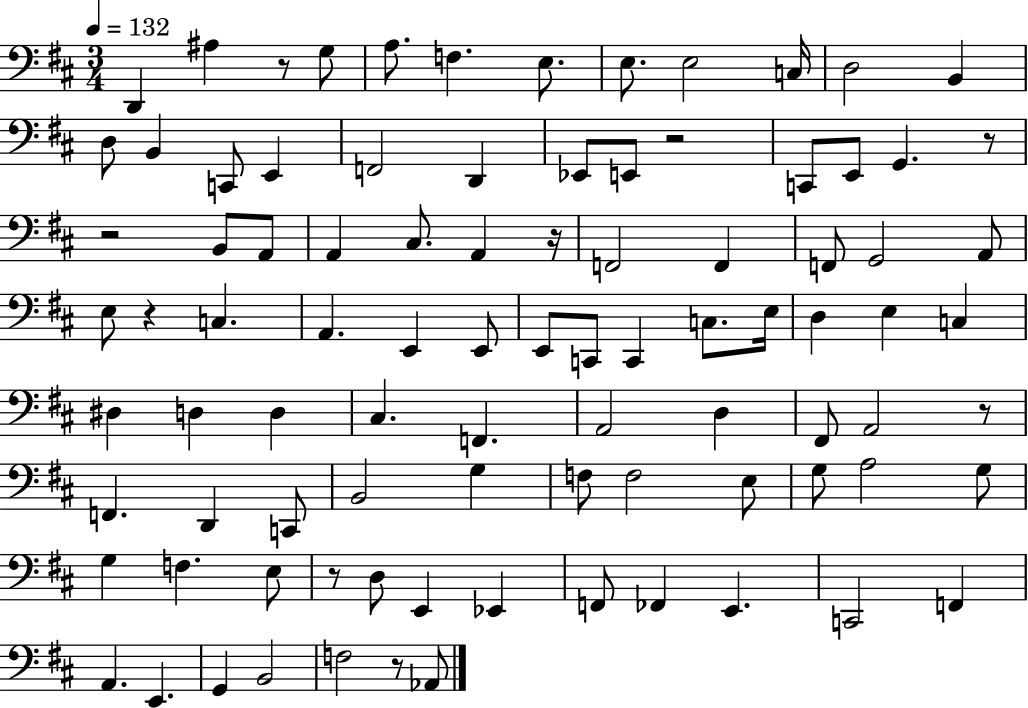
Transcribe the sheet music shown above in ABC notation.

X:1
T:
M:3/4
L:1/8
Q:1/4=132
K:D clef=bass
D,,2 ^A,2 z G, | A,3/2 =F,3 E,3/2 | E,3/2 E,4 =C,/2 | D,4 B,,2 |
D, B,,2 =C,, E,,2 | =F,,4 D,,2 | _E,, =E,, z4 | =C,, E,, G,,3 z |
z4 B,, A,, | A,,2 C,3/2 A,,2 z/2 | =F,,4 =F,,2 | =F,, G,,4 A,, |
E, z2 =C,3 | A,,3 E,,2 E,, | E,, =C,, =C,,2 =C,3/2 E,/2 | D,2 E,2 =C,2 |
^D,2 =D,2 =D,2 | C,3 =F,,3 | A,,4 D,2 | F,, A,,4 z |
=F,,3 D,,2 =C,, | B,,4 G,2 | =F, =F,4 E, | G, A,4 G, |
G,2 =F,3 E, | z D, E,,2 _E,,2 | =F,, _F,,2 E,,3 | =C,,4 =F,,2 |
A,,3 E,,3 | G,,2 B,,4 | =F,4 z _A,, |]